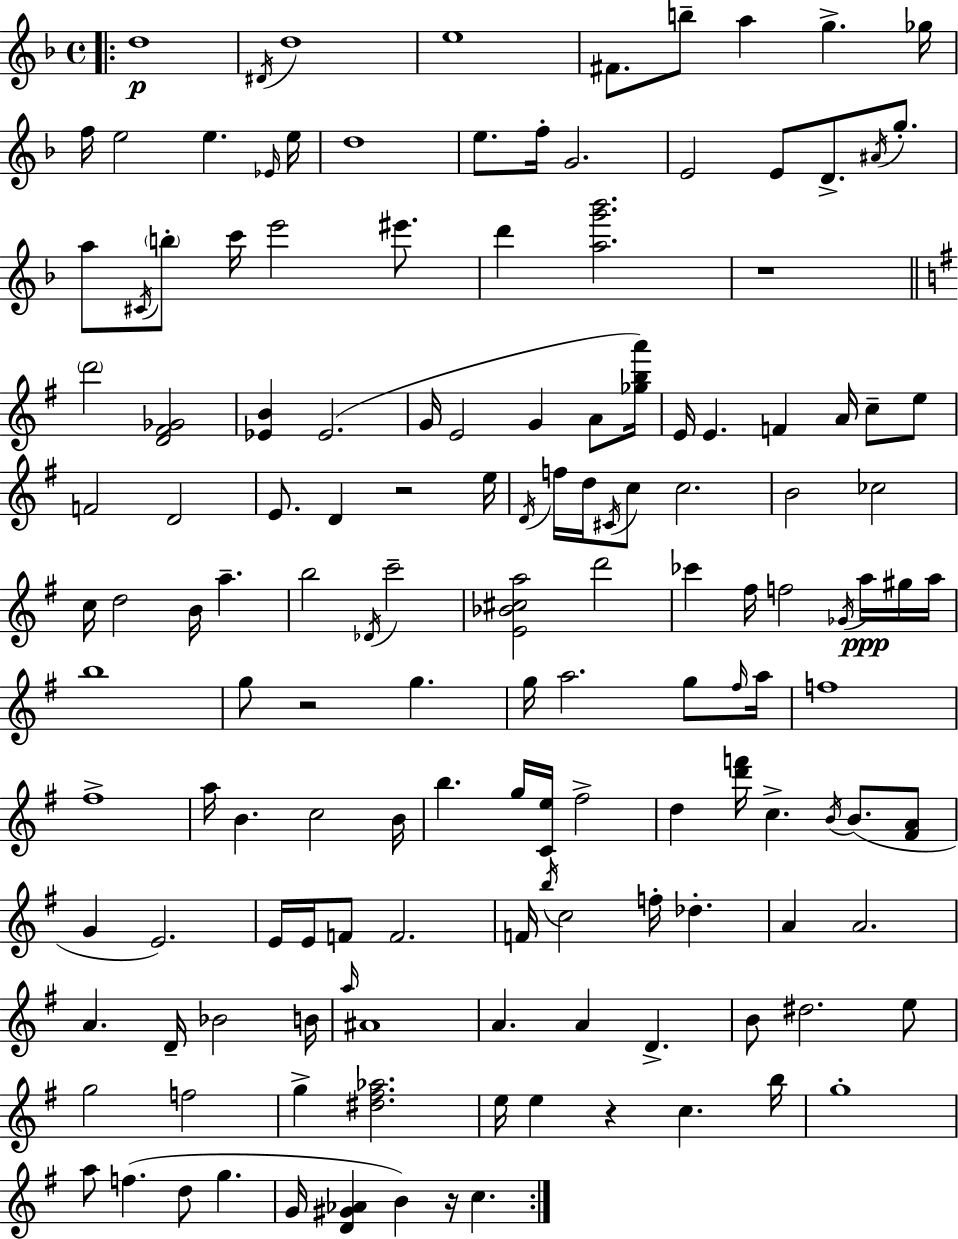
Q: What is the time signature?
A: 4/4